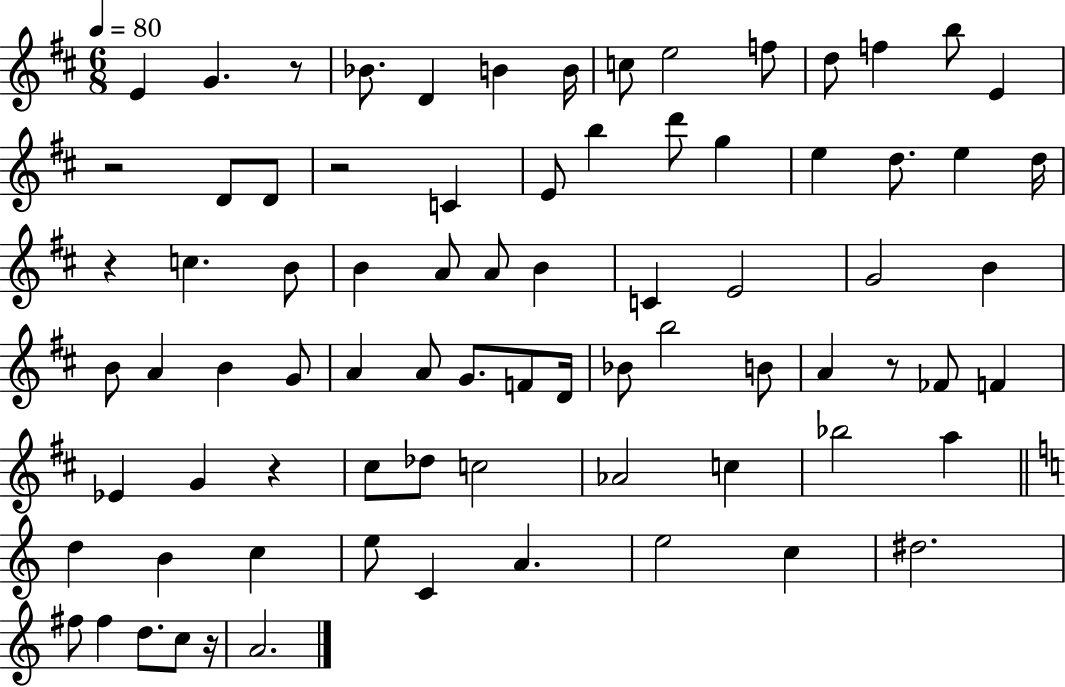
X:1
T:
M:6/8
L:1/8
Q:1/4=80
K:D
E2 G3 z | _B3/2 D2 =B2 =B/2 | =c e4 =f | d =f2 b E2 |
z4 D D | z4 =C2 | E b2 d' g2 | e2 d3/2 e2 d/2 |
z2 =c3 B | B2 A A B2 | =C2 E4 | G4 B2 |
B A2 B2 G | A2 A G3/2 =F D/2 | _B =b4 =B | A2 z _F =F2 |
_E2 G2 z2 | c _d =c4 | _A4 =c2 | _b4 a2 ||
K:Am
d2 B2 c2 | e C2 A3 | e4 c2 | ^d6 |
^f ^f2 d3/2 c z/2 | A6 |]